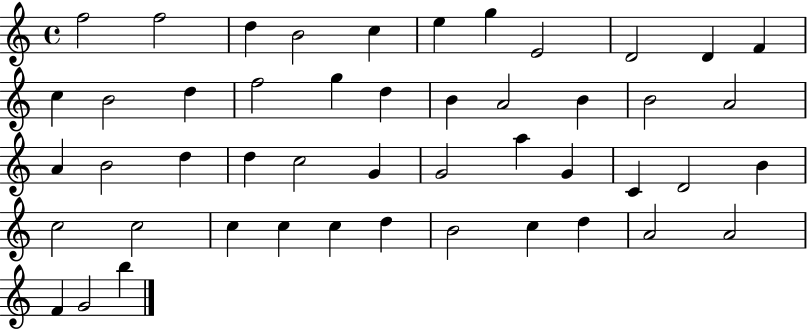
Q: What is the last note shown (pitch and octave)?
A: B5